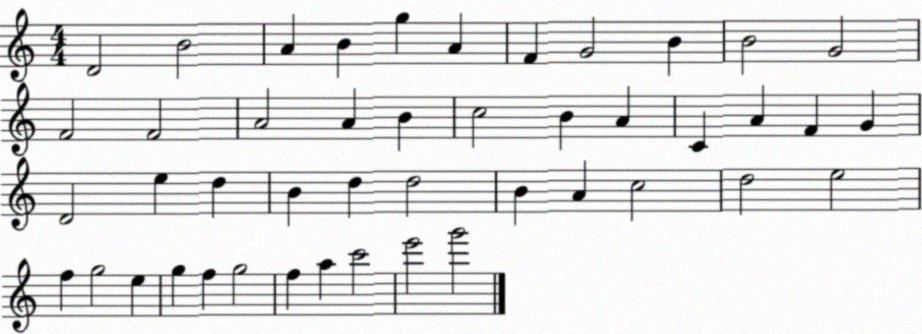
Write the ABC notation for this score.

X:1
T:
M:4/4
L:1/8
K:C
D4 B4 | A2 B2 g2 A2 | F2 G4 B2 | B4 G4 |
F4 F4 | A4 A2 B2 | c4 B2 A2 | C2 A2 F2 G2 |
D4 e2 d2 | B2 d2 d4 | B2 A2 c4 | d4 e4 |
f2 g4 e2 | g2 f2 g4 | f2 a2 c'4 | e'4 g'4 |]